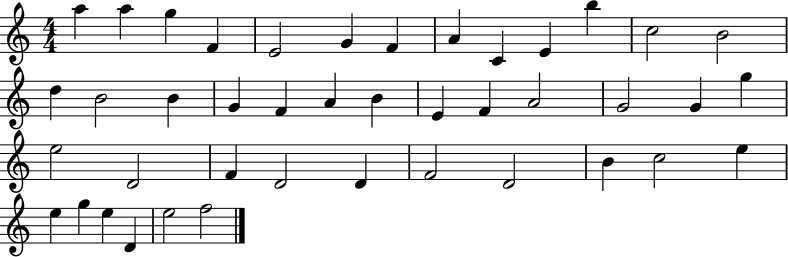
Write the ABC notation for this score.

X:1
T:
M:4/4
L:1/8
K:C
a2 a2 g2 F2 | E4 G2 F2 | A2 C2 E2 b2 | c4 B4 |
d2 B4 B2 | G2 F2 A2 B2 | E2 F2 A4 | G4 G2 g2 |
e4 D4 | F2 D4 D2 | F4 D4 | B2 c4 e2 |
e2 g2 e2 D2 | e4 f4 |]